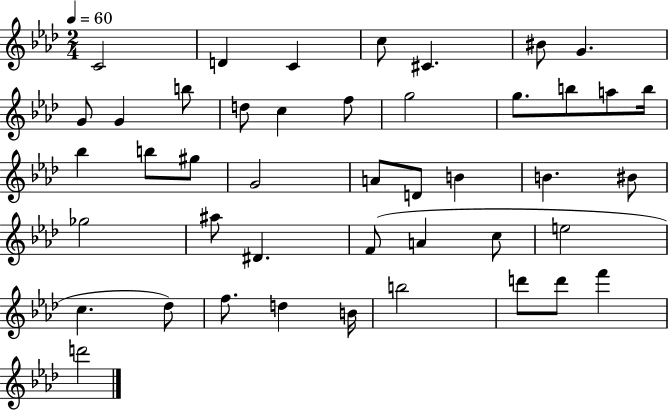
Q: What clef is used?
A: treble